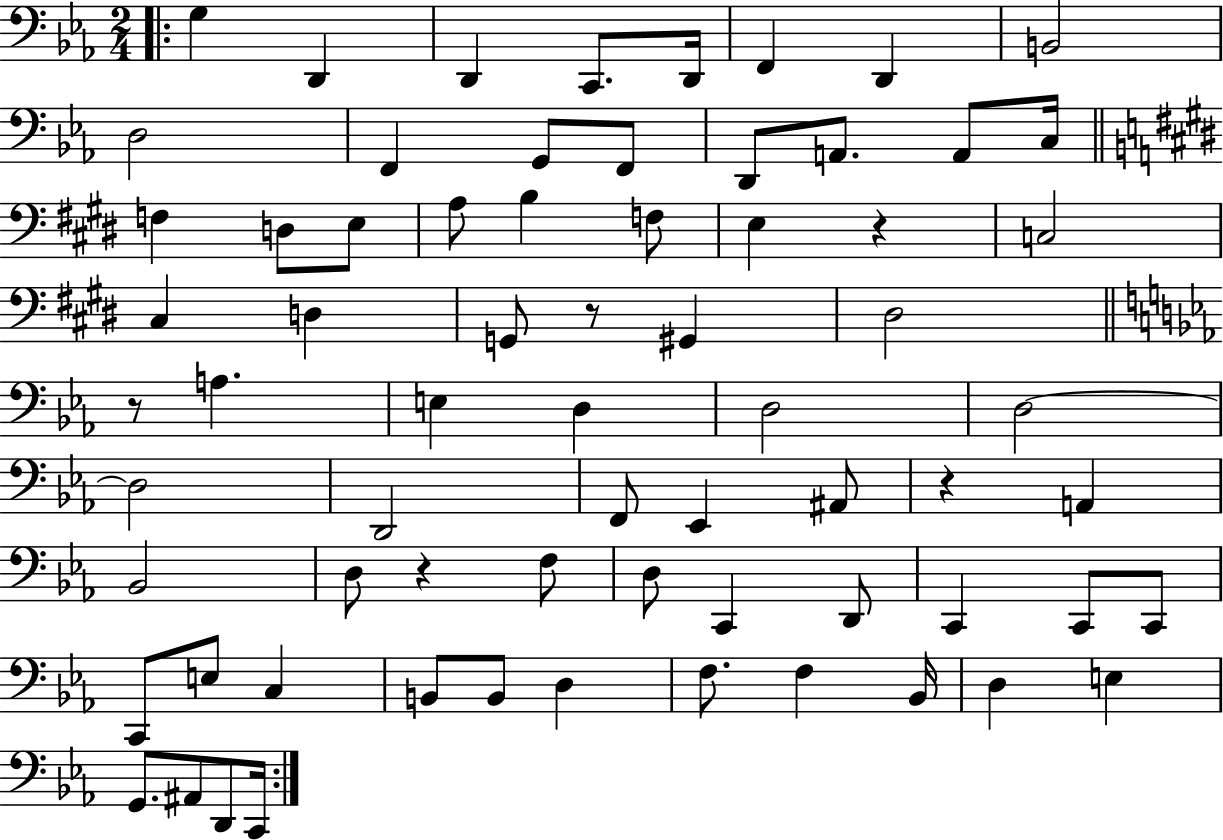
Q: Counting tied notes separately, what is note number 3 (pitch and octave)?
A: D2